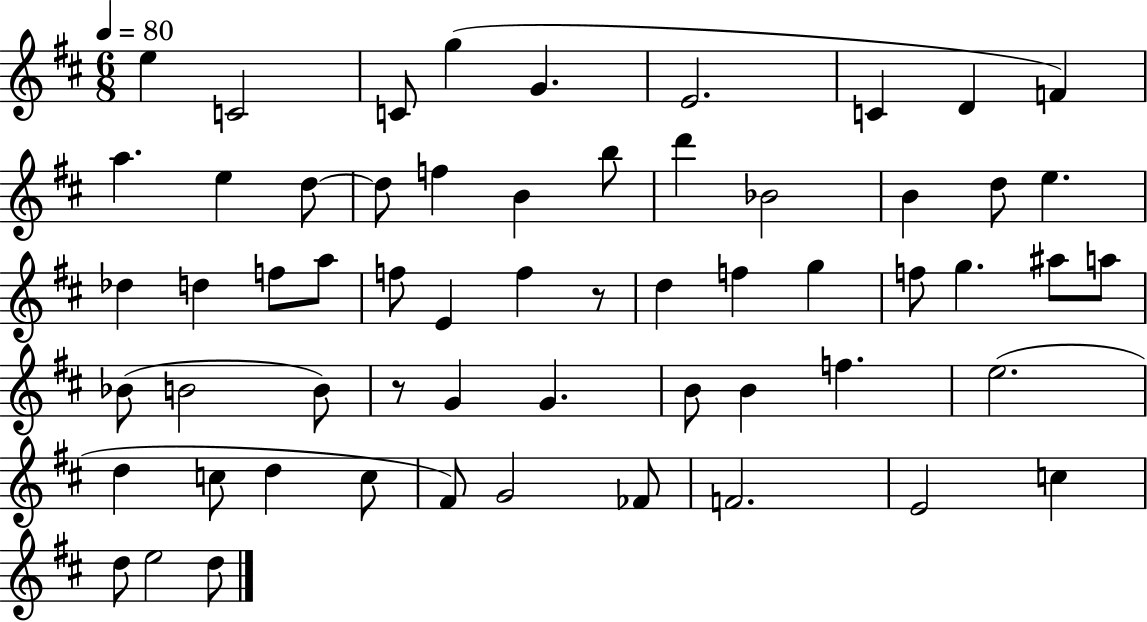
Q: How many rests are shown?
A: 2